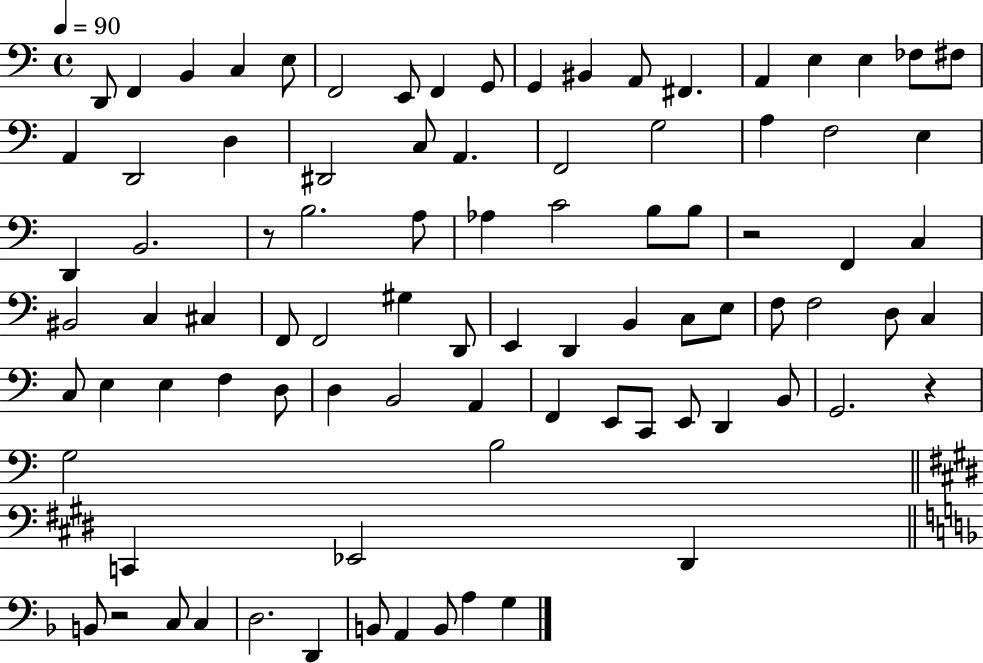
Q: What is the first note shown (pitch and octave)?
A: D2